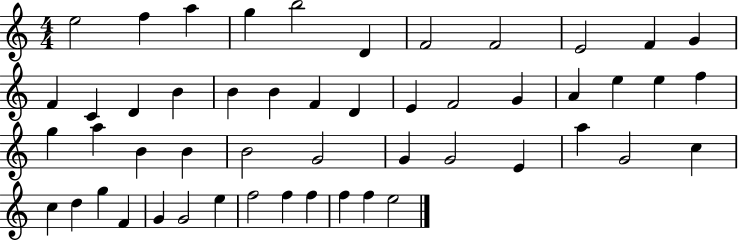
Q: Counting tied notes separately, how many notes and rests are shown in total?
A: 51